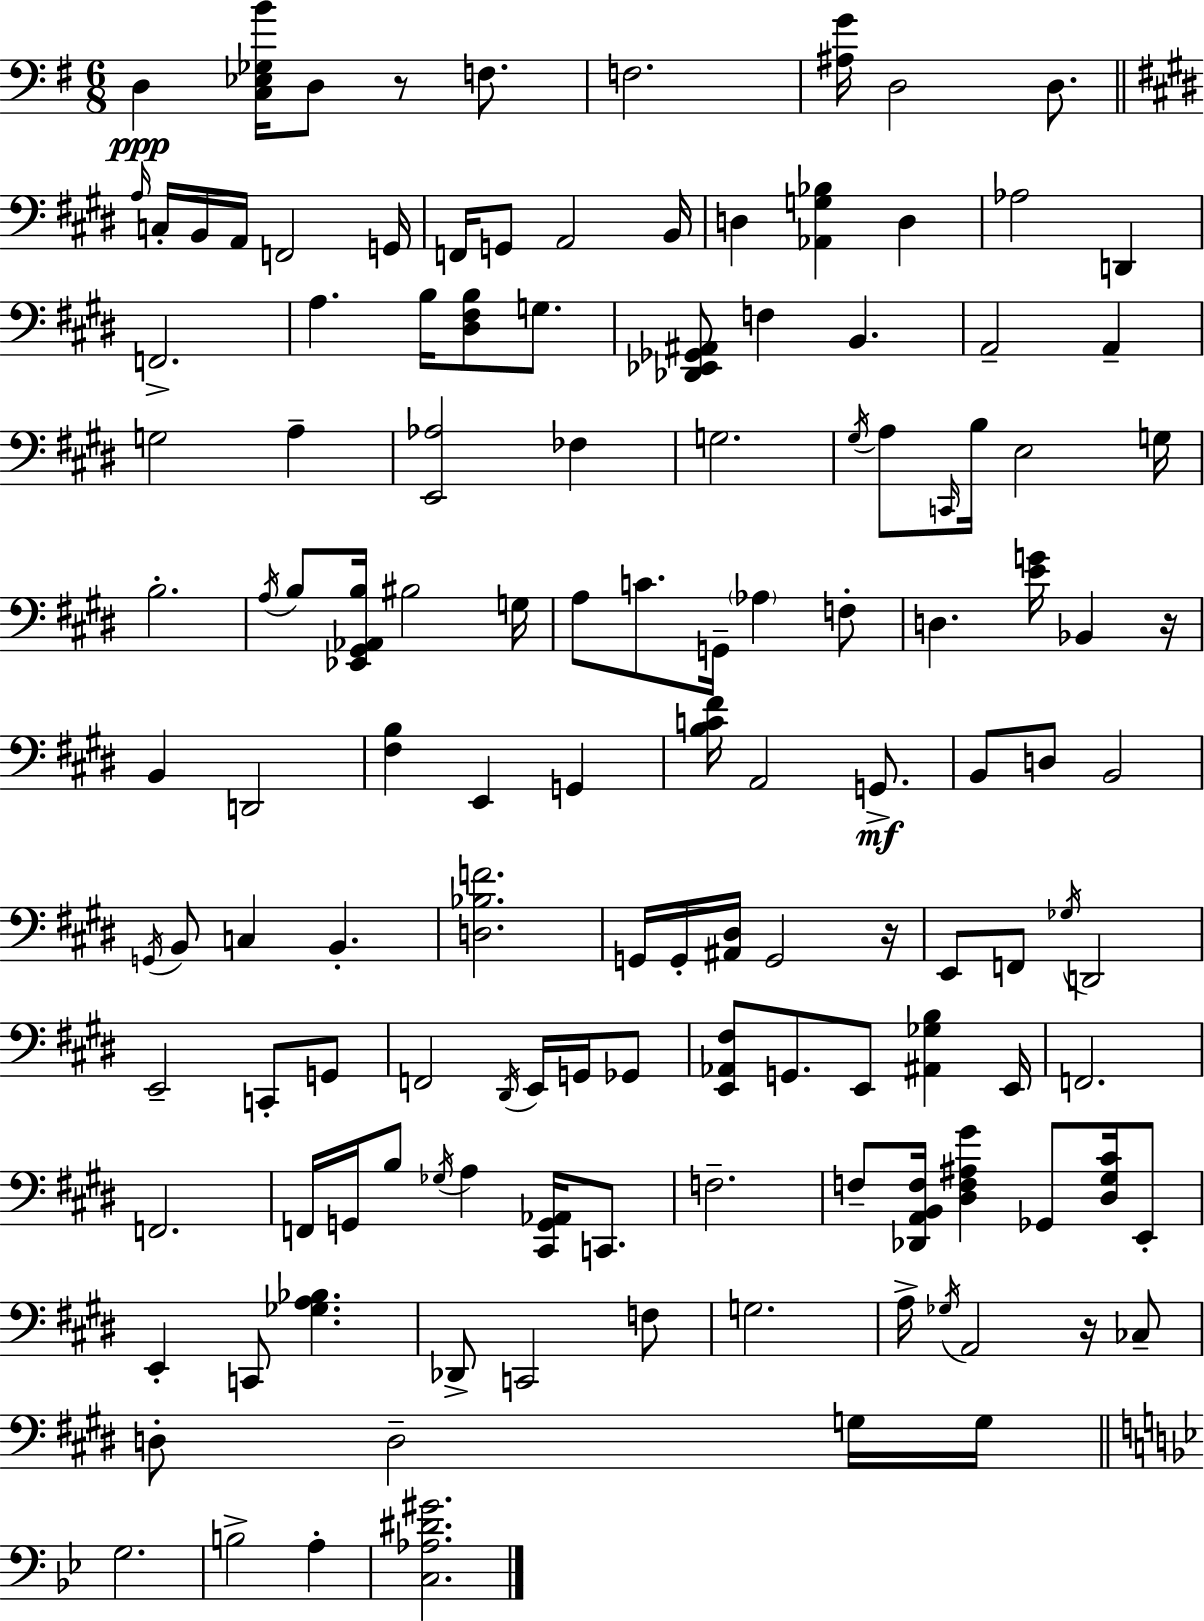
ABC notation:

X:1
T:
M:6/8
L:1/8
K:G clef=bass
!ppp!D,2 [C,_E,_G,B]/2 D, z =F,3/2 | =F,6 | [^A,G]/2 D,4 D,3/2 ||
K:E clef=bass
{A,/2} .=C,/2 B,,/2 A,,/2 =F,,4 =G,,/2 | =F,,/2 =G,, A,,4 B,,/2 | =D,2 [_A,,=G,_B,]2 =D,2 | _A,4 =D,,2 |
!accent!=F,,6 | A,3 B,/2 [D,F,B,] =G,3/2 | [_D,,_E,,_G,,^A,,] =F,2 B,,3 | !tenuto!A,,4 !tenuto!A,,2 |
=G,4 !tenuto!A,2 | [E,,_A,]4 _F,2 | =G,6 | {/G,/2} A, {=C,,/2} B,/2 E,4 =G,/2 |
.B,6 | {/A,/2} B, [_E,,G,,_A,,B,]/2 ^B,4 =G,/2 | A, =C3/2 !tenuto!=G,,/2 _A,2 .=F, | =D,3 [E=G]/2 _B,,2 z/2 |
B,,2 =D,,4 | [F,B,]2 E,,2 =G,,2 | [B,=CF]/2 A,,4 !mf!!accent!=G,,3/2 | B,, =D, B,,4 |
{/=G,,/2} B,, =C,2 .B,,3 | [=D,_B,=F]6 | =G,,/2 .=G,,/2 [^A,,D,]/2 =G,,4 z/2 | E,, =F,, {/_G,/2} =D,,4 |
!tenuto!E,,4 .=C,, =G,, | =F,,4 {/D,,/2} E,,/2 =G,,/2 _G,, | [E,,_A,,F,] =G,,3/2 E,, [^A,,_G,B,]2 E,,/2 | =F,,6 |
=F,,6 | =F,,/2 =G,,/2 B, {/_G,/2} A,2 [C,,=G,,_A,,]/2 =C,,3/2 | !tenuto!=F,6 | !tenuto!=F, [_D,,A,,B,,=F,]/2 [^D,=F,^A,G]2 _G,, [^D,^G,C]/2 .E,, |
.E,,2 =C,, [_G,A,_B,]3 | !accent!_D,, =C,,4 =F, | =G,6 | !accent!A,/2 {/_G,/2} A,,4 z/2 !tenuto!_C, |
.=D, !tenuto!=D,4 =G,/2 =G,/2 ||
K:Gm clef=bass
G,6 | !accent!=B,4 .A,2 | [C,_A,^D^G]6 |]